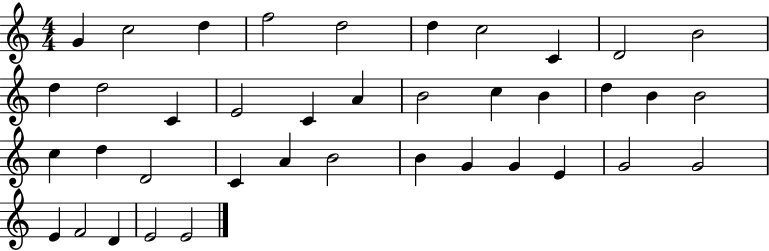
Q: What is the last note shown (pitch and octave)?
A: E4